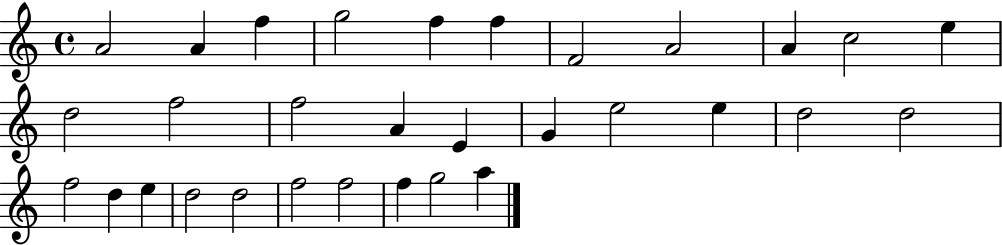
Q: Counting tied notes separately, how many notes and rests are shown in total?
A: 31